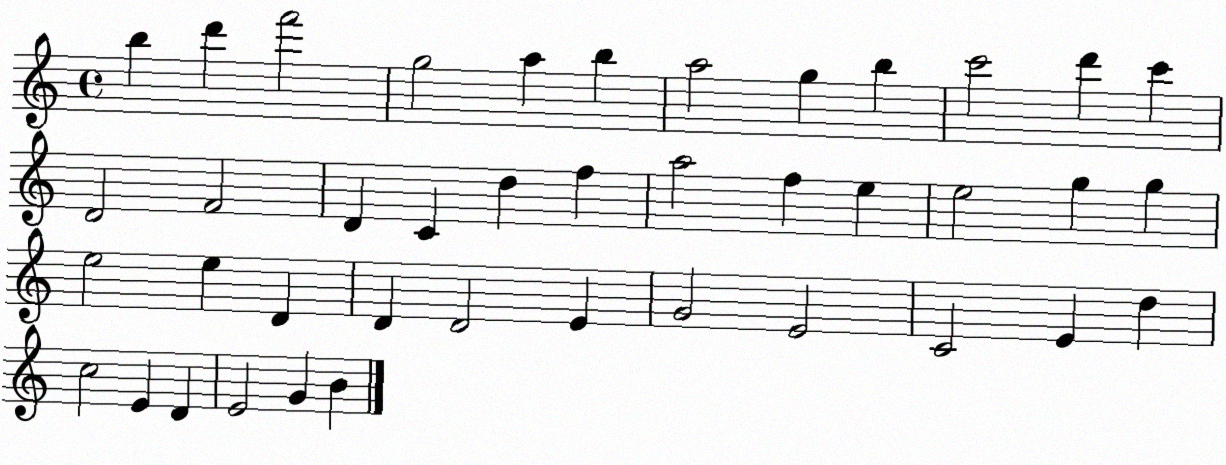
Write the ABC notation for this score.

X:1
T:
M:C
L:1/8
K:C
b2 d'2 f'4 | g4 a2 b2 | a4 g2 b2 | c'4 d'2 c'2 |
D4 F4 | D2 C2 d2 f2 | a4 f2 e2 | e4 g2 g2 |
e4 e2 D2 | D2 D4 E2 | G4 E4 | C4 E2 d2 |
c4 E2 D2 | E4 G2 B2 |]